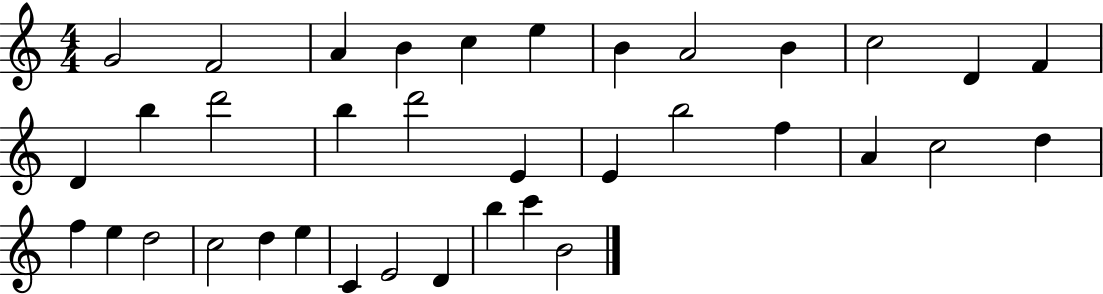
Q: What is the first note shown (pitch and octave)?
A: G4